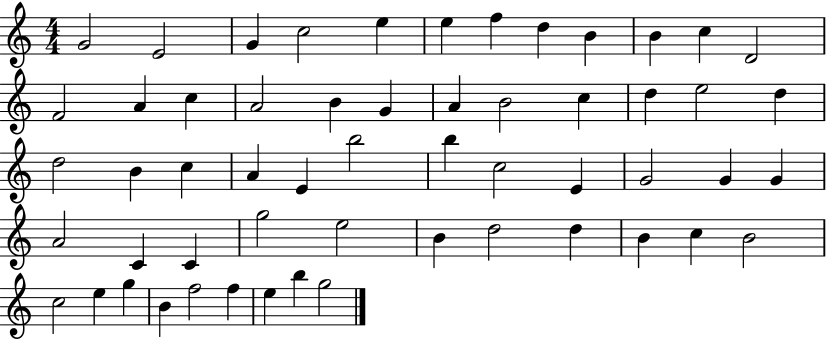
X:1
T:
M:4/4
L:1/8
K:C
G4 E4 | G2 c4 e2 | e2 f2 d2 B2 | B2 c2 D4 |
F4 A2 c2 | A4 B2 G2 | A2 B4 c2 | d2 e4 d2 |
d4 B2 c2 | A2 E2 b4 | b2 c4 E2 | G4 G2 G2 |
A4 C2 C2 | g4 e4 | B2 d4 d2 | B2 c2 B4 |
c4 e2 g2 | B2 f4 f2 | e2 b2 g4 |]